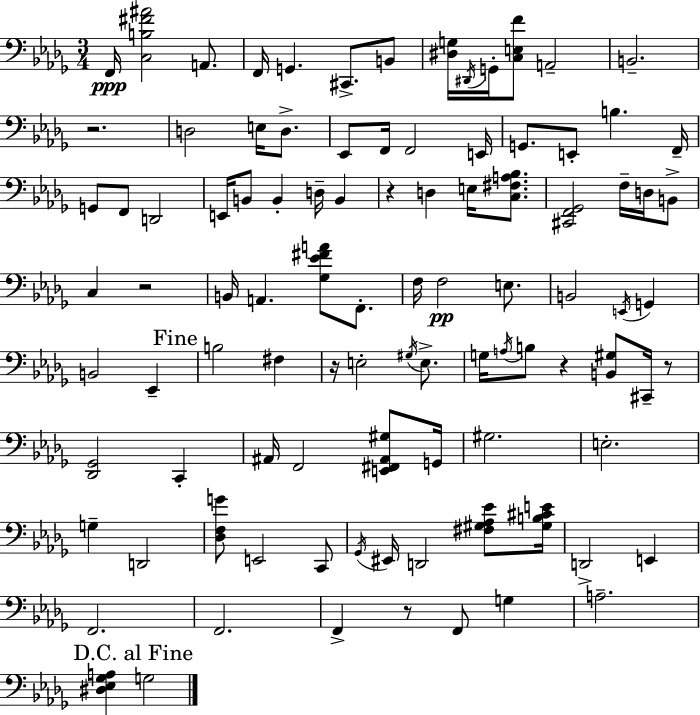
{
  \clef bass
  \numericTimeSignature
  \time 3/4
  \key bes \minor
  f,16\ppp <c b fis' ais'>2 a,8. | f,16 g,4. cis,8.-> b,8 | <dis g>16 \acciaccatura { dis,16 } g,16-. <c e f'>8 a,2-- | b,2.-- | \break r2. | d2 e16 d8.-> | ees,8 f,16 f,2 e,16 | g,8. e,8-. b4. f,16-- | \break g,8 f,8 d,2 | e,16 b,8 b,4-. d16-- b,4 | r4 d4 e16 <c fis a bes>8. | <cis, f, ges,>2 f16-- d16 b,8-> | \break c4 r2 | b,16 a,4. <ges ees' fis' a'>8 f,8.-. | f16 f2\pp e8. | b,2 \acciaccatura { e,16 } g,4 | \break b,2 ees,4-- | \once \override Score.RehearsalMark.break-visibility = #begin-of-line-invisible \once \override Score.RehearsalMark.self-alignment-X = #RIGHT \mark "Fine" b2 fis4 | r16 e2-. \acciaccatura { gis16 } e8.-> | g16 \acciaccatura { a16 } b8 r4 <b, gis>8 cis,16-- r8 | \break <des, ges,>2 c,4-. | ais,16 f,2 <e, fis, ais, gis>8 g,16 | gis2. | e2.-. | \break g4-- d,2 | <des f g'>8 e,2 c,8 | \acciaccatura { ges,16 } eis,16 d,2 <fis gis aes ees'>8 <gis b cis' e'>16 | d,2-> e,4 | \break f,2. | f,2. | f,4-> r8 f,8 g4 | a2.-- | \break <dis ees ges a>4 g2 | \once \override Score.RehearsalMark.break-visibility = #begin-of-line-invisible \once \override Score.RehearsalMark.self-alignment-X = #RIGHT \mark "D.C. al Fine" \bar "|."
}